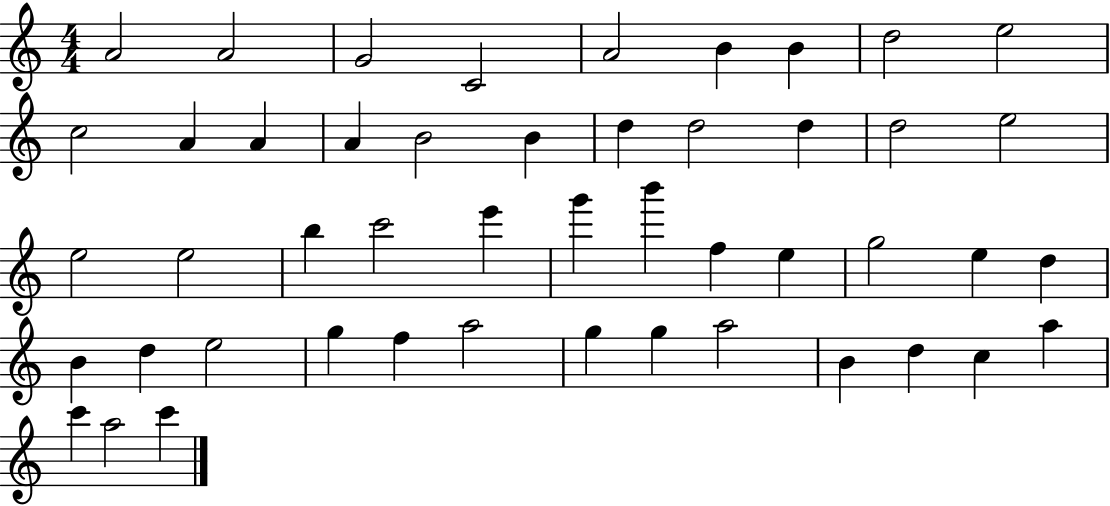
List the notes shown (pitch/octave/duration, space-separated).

A4/h A4/h G4/h C4/h A4/h B4/q B4/q D5/h E5/h C5/h A4/q A4/q A4/q B4/h B4/q D5/q D5/h D5/q D5/h E5/h E5/h E5/h B5/q C6/h E6/q G6/q B6/q F5/q E5/q G5/h E5/q D5/q B4/q D5/q E5/h G5/q F5/q A5/h G5/q G5/q A5/h B4/q D5/q C5/q A5/q C6/q A5/h C6/q